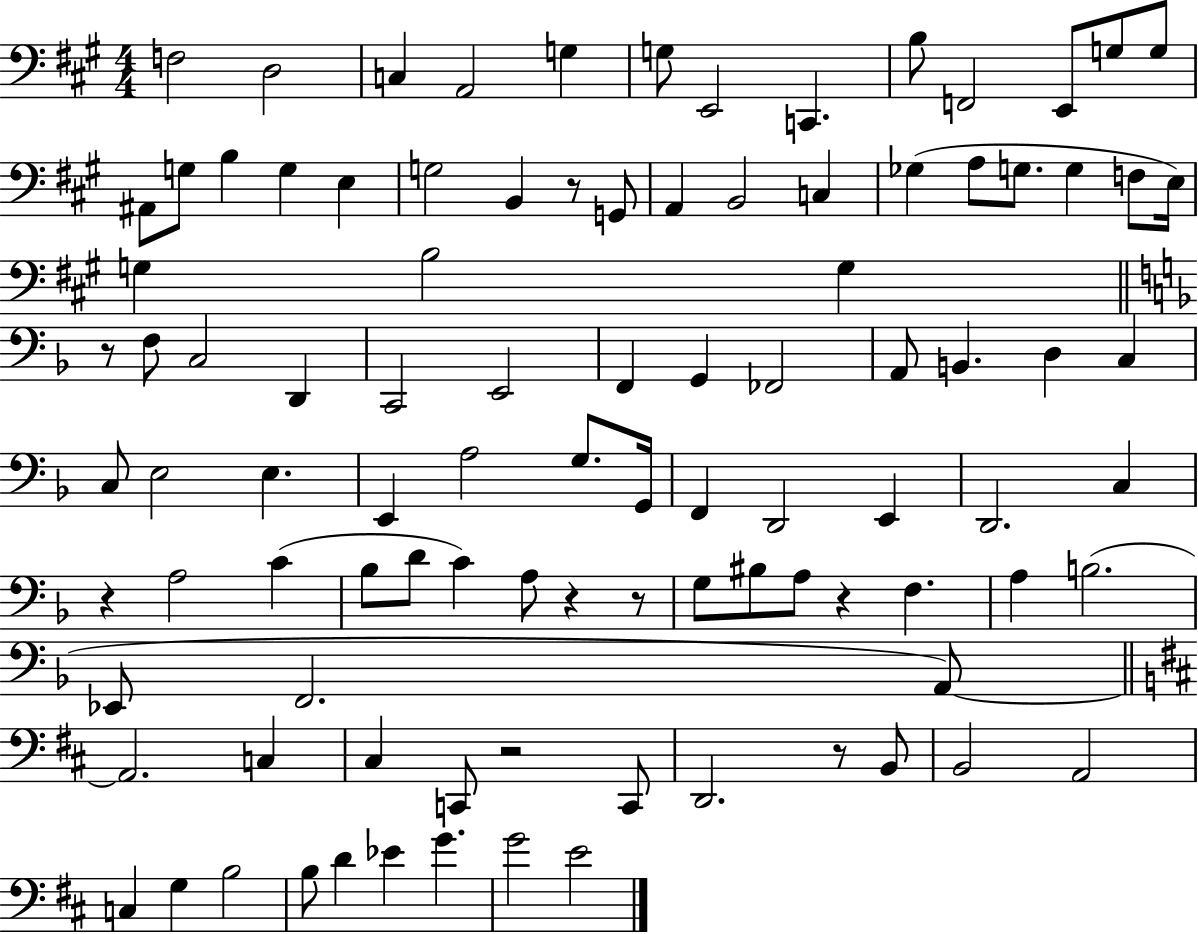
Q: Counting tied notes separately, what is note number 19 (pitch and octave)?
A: G3